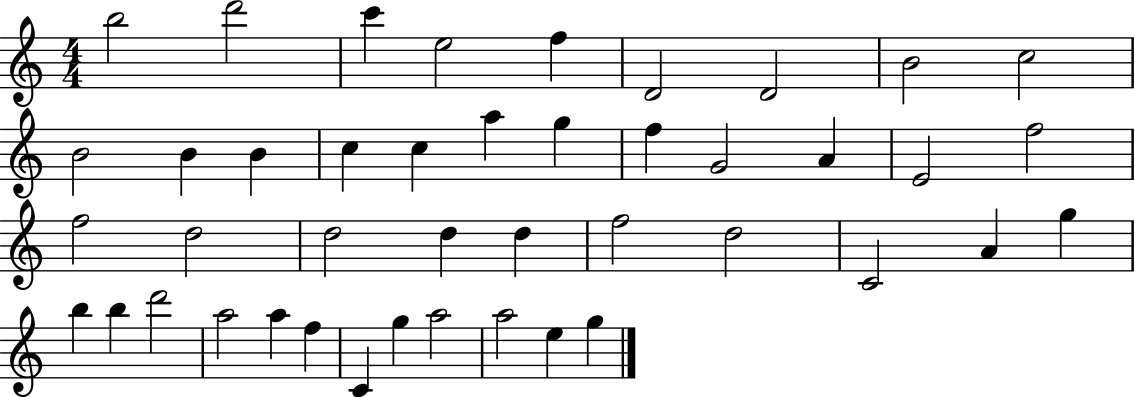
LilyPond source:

{
  \clef treble
  \numericTimeSignature
  \time 4/4
  \key c \major
  b''2 d'''2 | c'''4 e''2 f''4 | d'2 d'2 | b'2 c''2 | \break b'2 b'4 b'4 | c''4 c''4 a''4 g''4 | f''4 g'2 a'4 | e'2 f''2 | \break f''2 d''2 | d''2 d''4 d''4 | f''2 d''2 | c'2 a'4 g''4 | \break b''4 b''4 d'''2 | a''2 a''4 f''4 | c'4 g''4 a''2 | a''2 e''4 g''4 | \break \bar "|."
}